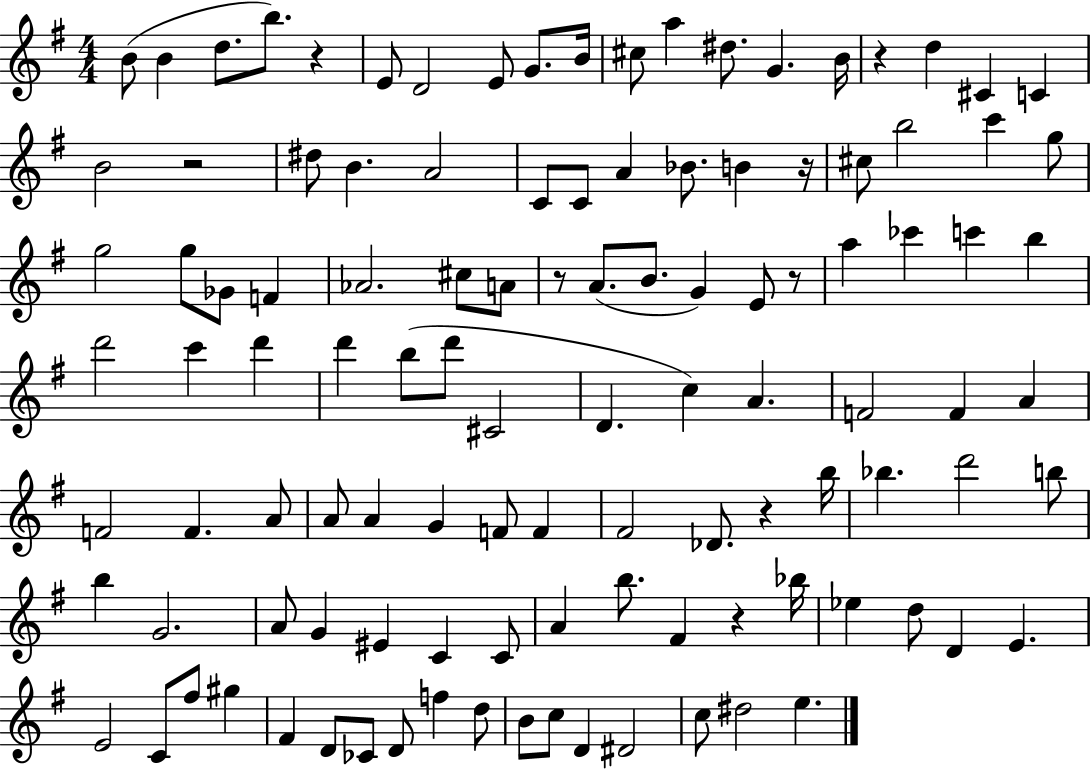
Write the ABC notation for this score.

X:1
T:
M:4/4
L:1/8
K:G
(B B2 d3/2 b3/2) z2 | E D4 E G3/2 B/2 | ^c a2 ^d3/2 G3 B/2 | z2 d2 ^C2 =C2 |
B4 z4 | ^d B3 A4 | C C A2 _B3/2 =B2 z/2 | ^c b4 =c'2 g |
g4 g _G =F2 | _A6 ^c =A | z (A3/2 B3/2 G2) E z | a2 _c'2 =c'2 b2 |
d'4 c'2 d'2 | d'2 (b d' ^C4 | D3 c2) A3 | =F4 =F2 A2 |
=F4 =F3 A | A A2 G2 =F =F2 | F4 _D3/2 z2 b/2 | _b3 d'4 =b |
b2 G6 | A G2 ^E2 C2 C | A2 b3/2 F2 z2 _b/2 | _e2 d D2 =E3 |
E4 C f ^g2 | F2 D _C D =f2 d | B c D2 ^D4 | c ^d4 e3 |]